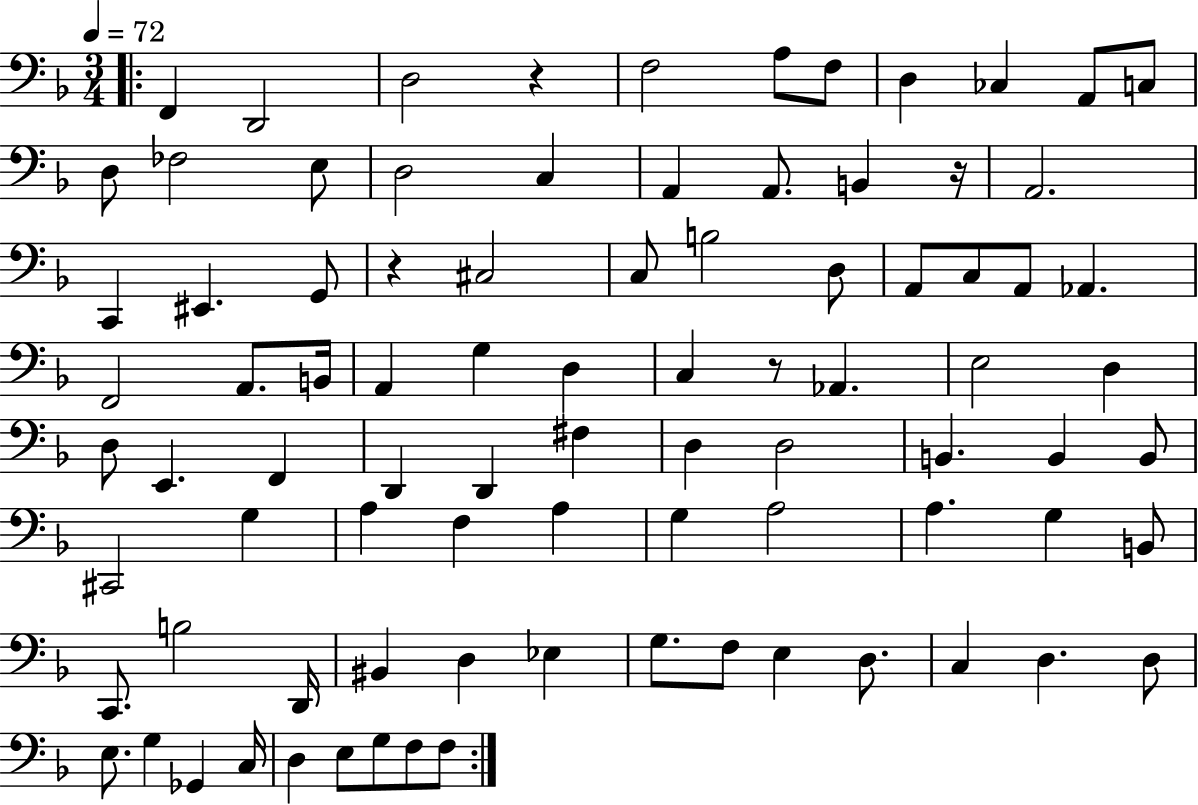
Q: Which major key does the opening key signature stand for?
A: F major